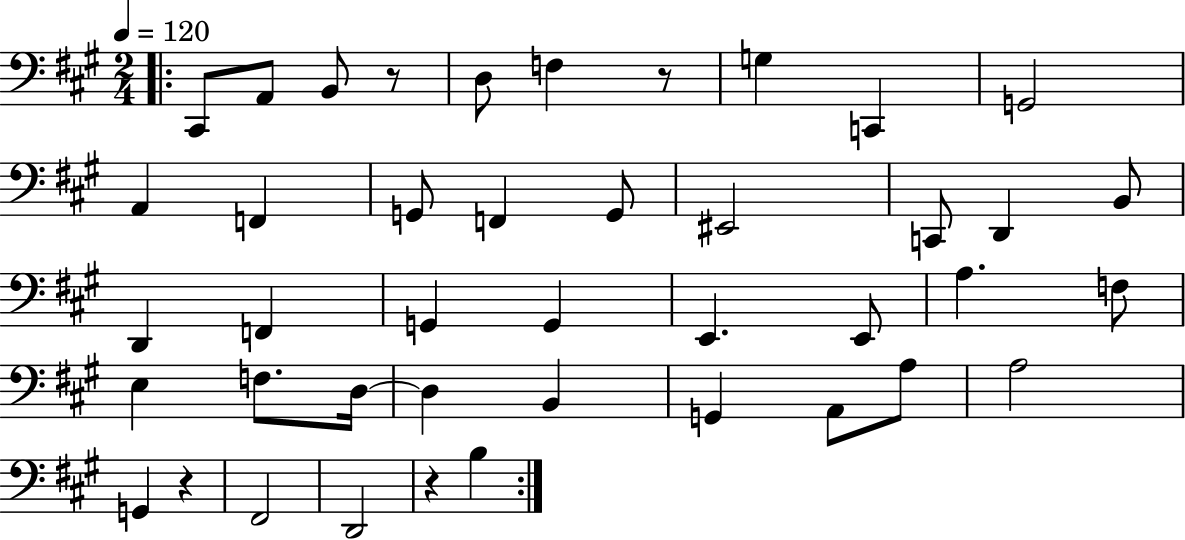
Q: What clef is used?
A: bass